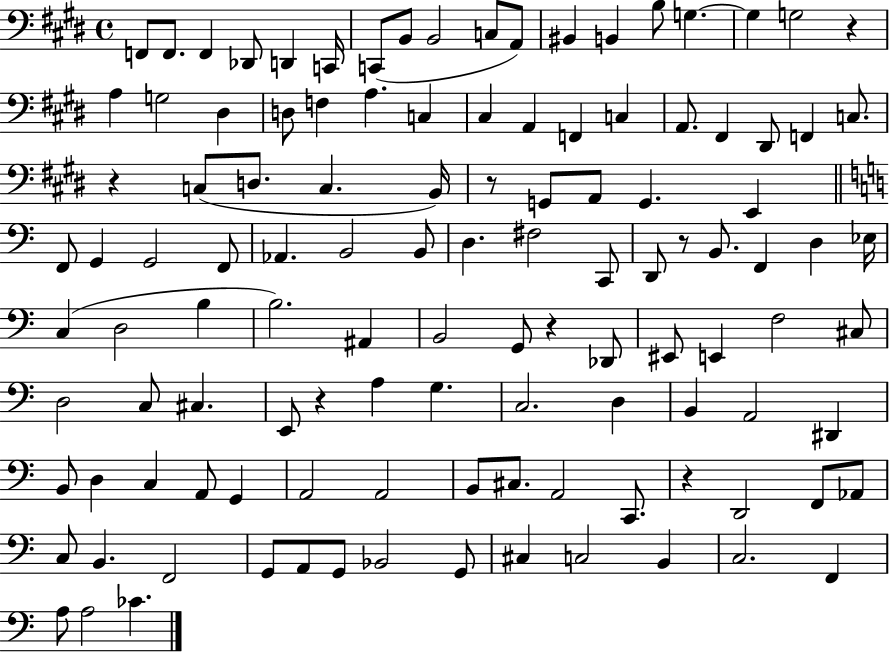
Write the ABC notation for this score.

X:1
T:
M:C
L:1/8
K:E clef=bass
=F,, =F,,3/2 =F,,2 _D,, =D,,2 =C,,/2 | (=C,, B,, B,,4 =C, A,,) | ^B,,2 =B,,2 =B, =G,3- | =G,2 =G,4 z2 |
A,2 =G,4 D,2 | =D, =F,2 A,3 =C,2 | C,2 A,,2 =F,,2 =C,2 | A,,3/2 F,,2 D,, =F,,2 =C,3/2 |
z2 (=C, =D,3/2 =C,3 B,,/2) | z =G,, A,, =G,,3 E,,2 ||
K:C clef=bass
F,, G,,2 G,,4 F,, | _A,,3 B,,4 B,, | D,3 ^F,4 C,, | D,, z B,,3/2 F,,2 D,2 _E,/2 |
(C,2 D,4 B,2 | B,6) ^A,,2 | B,,4 G,, z2 _D,, | ^E,, =E,,2 F,4 ^C, |
D,4 C, ^C,3 | E,, z2 A,2 G,3 | C,6 D,2 | B,,2 A,,4 ^D,,2 |
B,, D,2 C,2 A,, G,,2 | A,,4 A,,4 | B,, ^C,3/2 A,,4 =C,,3/2 | z2 D,,4 F,, _A,, |
C, B,,3 F,,4 | G,, A,, G,, _B,,4 G,, | ^C,2 =C,4 B,,2 | C,6 F,,2 |
A, A,4 _C3 |]